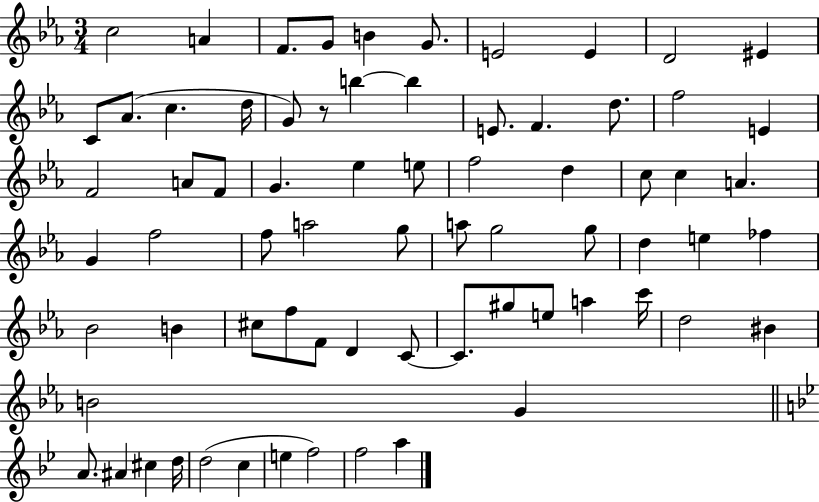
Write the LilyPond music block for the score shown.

{
  \clef treble
  \numericTimeSignature
  \time 3/4
  \key ees \major
  c''2 a'4 | f'8. g'8 b'4 g'8. | e'2 e'4 | d'2 eis'4 | \break c'8 aes'8.( c''4. d''16 | g'8) r8 b''4~ b''4 | e'8. f'4. d''8. | f''2 e'4 | \break f'2 a'8 f'8 | g'4. ees''4 e''8 | f''2 d''4 | c''8 c''4 a'4. | \break g'4 f''2 | f''8 a''2 g''8 | a''8 g''2 g''8 | d''4 e''4 fes''4 | \break bes'2 b'4 | cis''8 f''8 f'8 d'4 c'8~ | c'8. gis''8 e''8 a''4 c'''16 | d''2 bis'4 | \break b'2 g'4 | \bar "||" \break \key g \minor a'8. ais'4 cis''4 d''16 | d''2( c''4 | e''4 f''2) | f''2 a''4 | \break \bar "|."
}